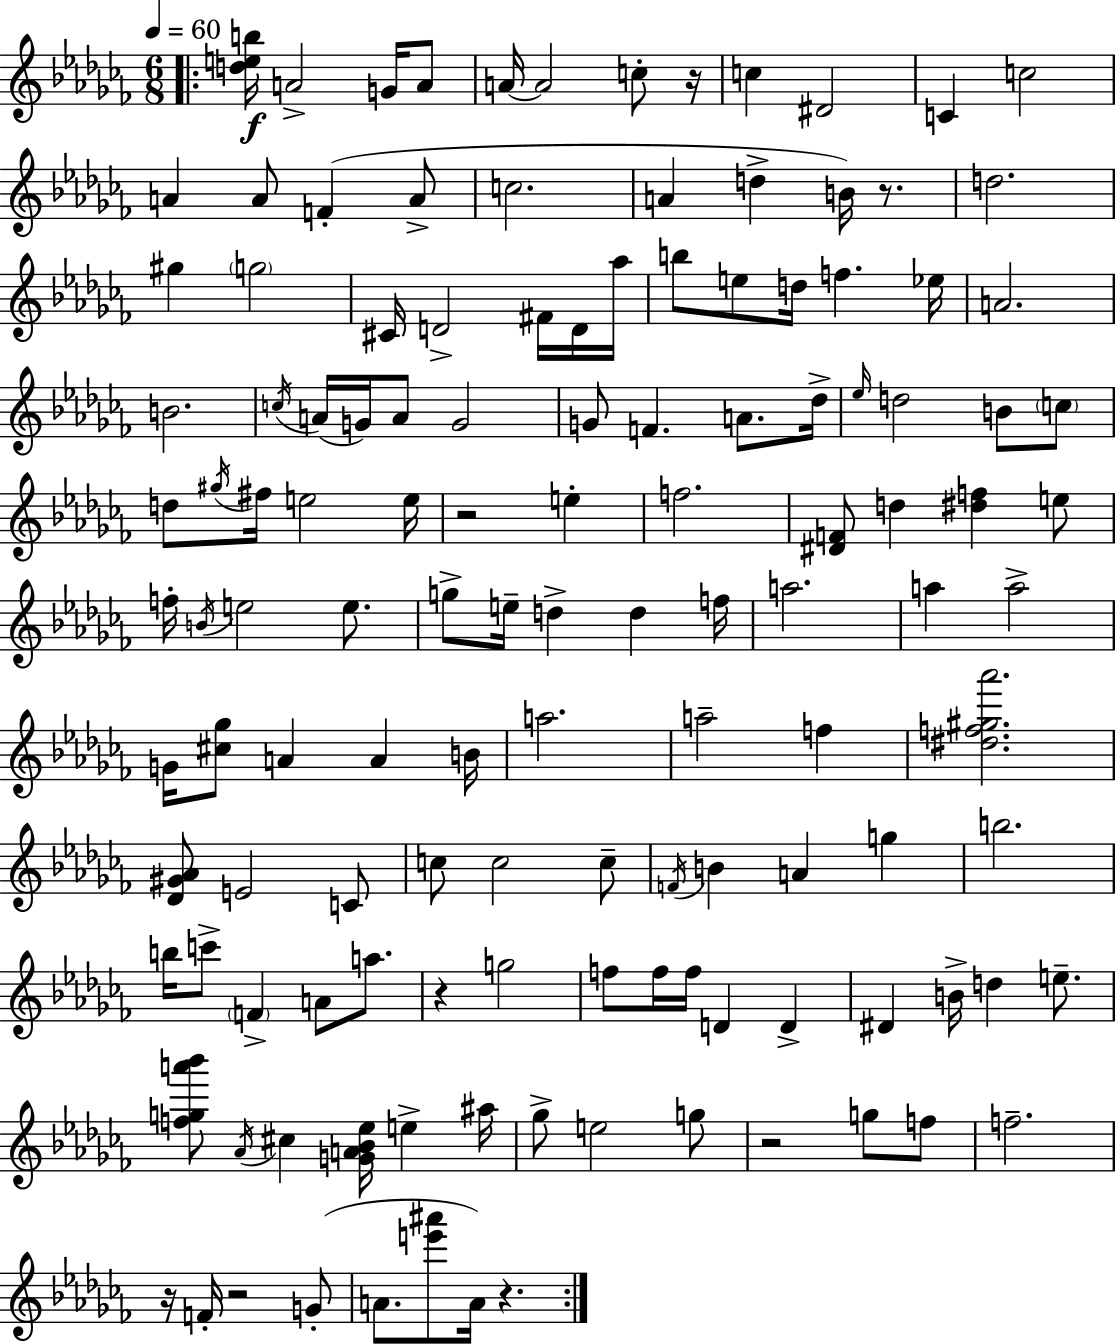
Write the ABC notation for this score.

X:1
T:
M:6/8
L:1/8
Q:1/4=60
K:Abm
|: !f![=d=e=b]/2 !accent!=A4 =G/2 =A | =A/2- =A4 .=c z/2 | =c2 ^D4 | =C2 =c4 |
=A2 =A (.=F2 !accent!=A | =c6 | =A2 !accent!=d2 =B/2) z3/2 | =d6 |
^g2 =g4 | ^C/2 !accent!=D4 ^F/2 =D/2 a/2 | =b =e =d/2 =f3 _e/2 | =A6 |
=B6 | {/=c/2} (=A/2 =G/2) =A =G4 | =G =F3 =A3/2 !accent!d/2 | {e/2} =d4 =B =c |
=d {/^g/2} ^f/2 =e4 =e/2 | z4 .=e2 | =f6 | [^D=F] =d2 [^d=f]2 =e |
.=f/2 {/=B/2} =e4 =e3/2 | !accent!=g !tenuto!=e/2 !accent!=d2 =d2 =f/2 | =a6 | =a2 !accent!=a4 |
=G/2 [^c_g] =A2 =A2 =B/2 | =a6 | !tenuto!=a4 =f2 | [^d=f^ga']6 |
[D^GA] =E4 =C | =c =c4 !tenuto!=c | {/=F/2} =B2 =A2 =g2 | =b6 |
=b/2 !accent!=c' !accent!=F2 =A =a3/2 | z2 =g4 | =f =f/2 =f/2 =D2 !accent!=D2 | ^D2 !accent!=B/2 =d2 !tenuto!=e3/2 |
[=f=g=a'b'] {/_A/2} ^c2 [=G=ABe]/2 !accent!=e2 ^a/2 | !accent!g =e4 =g | z4 =g =f | !tenuto!=f6 |
z/2 .=F/2 z4 (.=G | =A3/2 [=e'^a'] =A/2) z3 :|